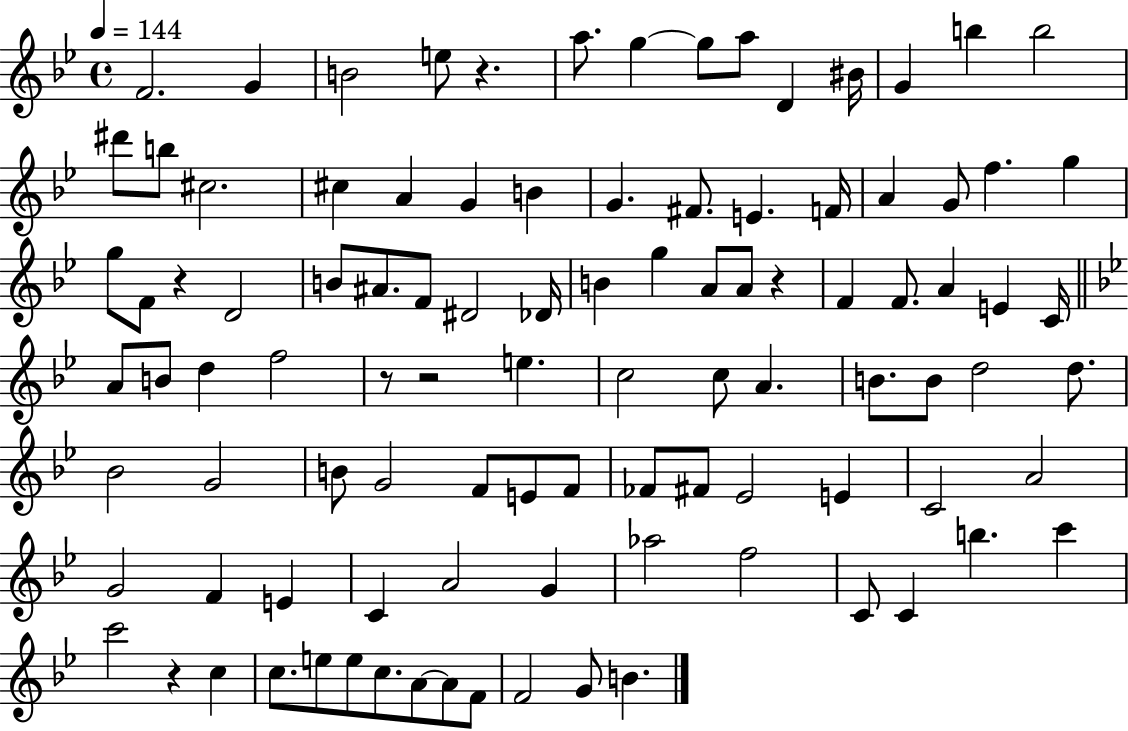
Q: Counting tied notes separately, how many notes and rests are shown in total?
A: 100